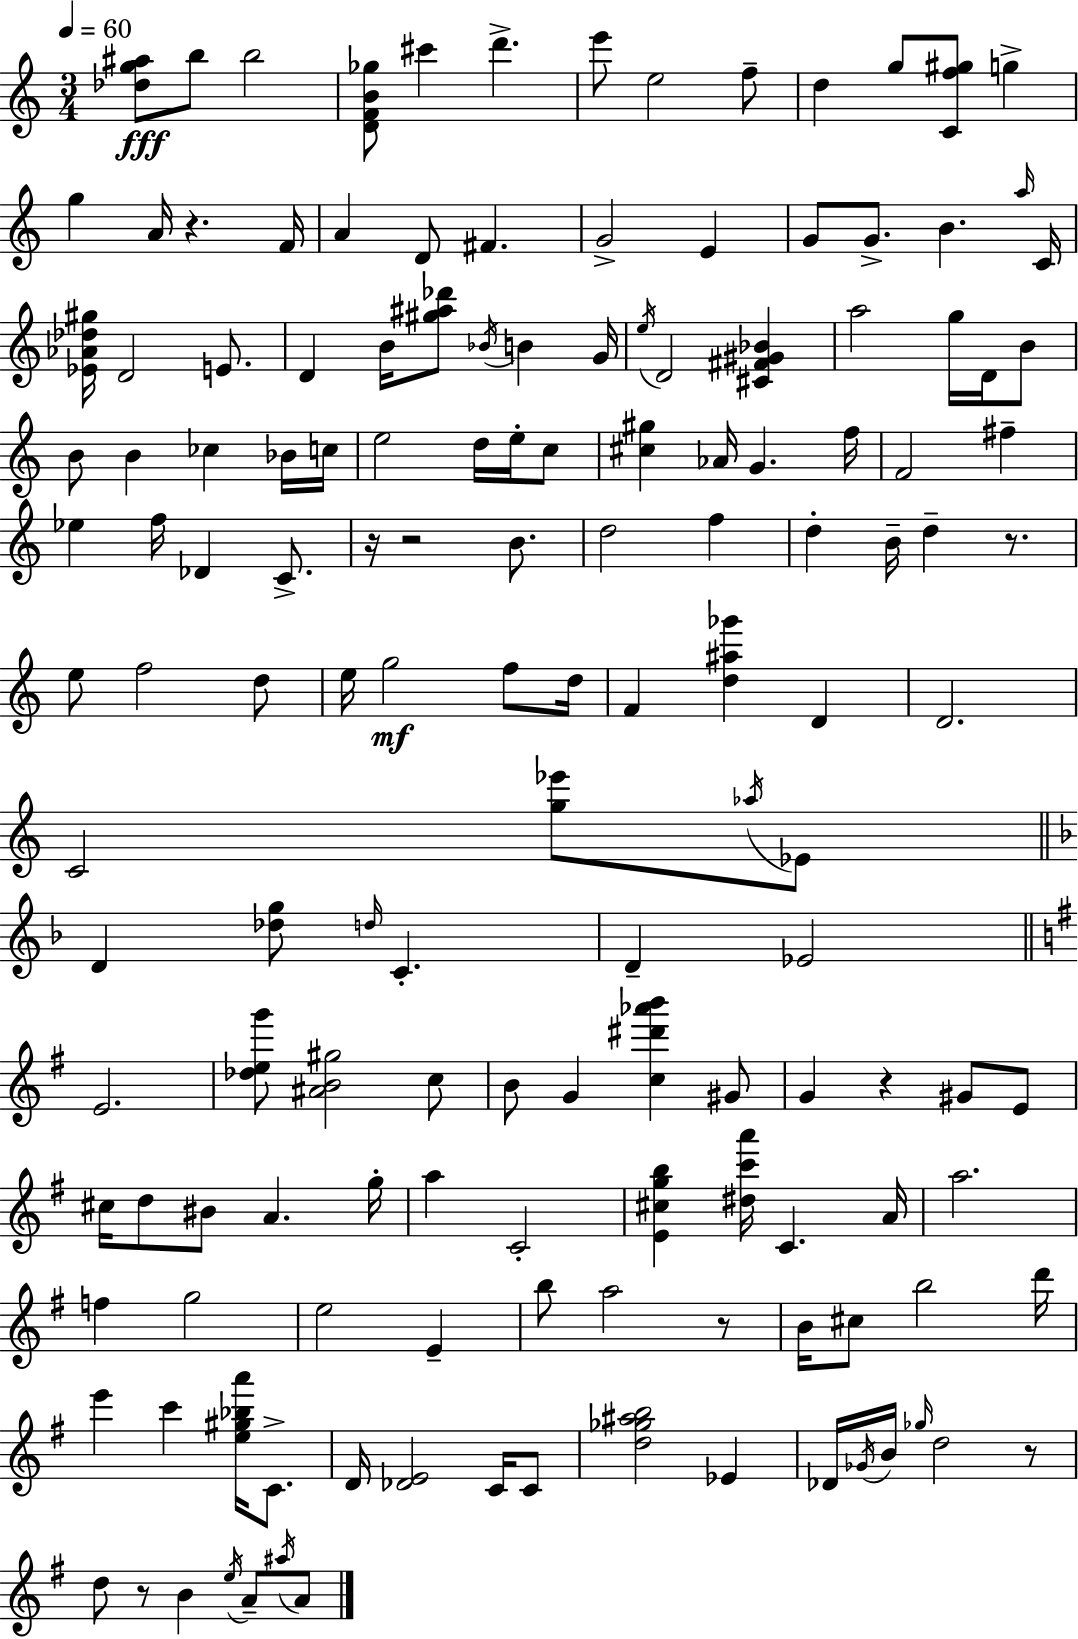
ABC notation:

X:1
T:
M:3/4
L:1/8
Q:1/4=60
K:Am
!fff![_dg^a] b b4 | [DFB_g] ^c'2 !accent!d'3 | e' e4 !tenuto!f | d2 g [Cf^g] !accent!=g2 |
g2 A/2 z3 F/2 | A2 D ^F3 | !accent!G4 E2 | G !accent!G3/2 B3 {a/2} C/2 |
[_E_A_d^g]/2 =D4 =E3/2 | D2 B/2 [^g^a_d'] {/_B/2} =B2 =G/2 | {/e/2} D4 [^C^F^G_B]2 | a4 g/2 D/2 B |
B B2 _c2 _B/2 =c/2 | e4 d/2 .e/2 c | [^c^g]2 _A/2 =G3 f/2 | F4 !tenuto!^f2 |
_e2 f/2 _D2 !accent!C3/2 | z/2 z4 B3/2 | d4 f2 | .d2 !tenuto!B/2 !tenuto!d2 z3/2 |
e f4 d | e/2 !mf!g4 f d/2 | F2 [d^a_g']2 D2 | D6 |
C4 [g_e'] {/_a/2} _E ||
K:F
D2 [_dg] {=d/2} .C3 | !tenuto!D2 _E4 ||
K:G
E6 | [_deg'] [^AB^g]4 c | B G2 [c^d'_a'b']2 ^G | G2 z2 ^G E |
^c/2 d ^B A3 .g/2 | a2 .C4 | [E^cgb]2 [^d=c'a']/2 =C3 A/2 | a6 |
=f2 g4 | e4 !tenuto!E2 | b a4 z | B/2 ^c b4 d'/2 |
e'2 c'2 [e^g_ba']/2 !accent!C3/2 | D/2 [_DE]4 C/2 C | [d_g^ab]4 _E2 | _D/2 {/_G/2} B/2 {_g/2} =d4 z |
d z B2 {/e/2} !tenuto!A {/^a/2} =A |]